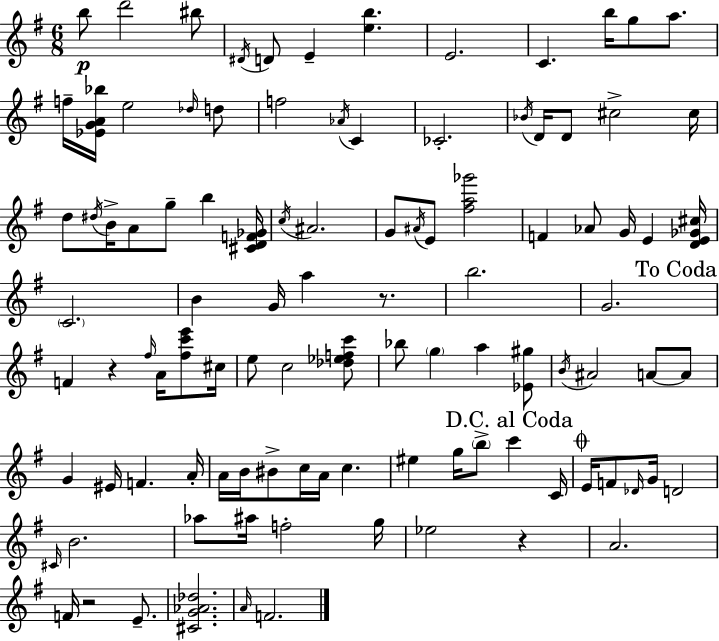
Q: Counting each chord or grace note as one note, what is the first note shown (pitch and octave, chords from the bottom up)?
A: B5